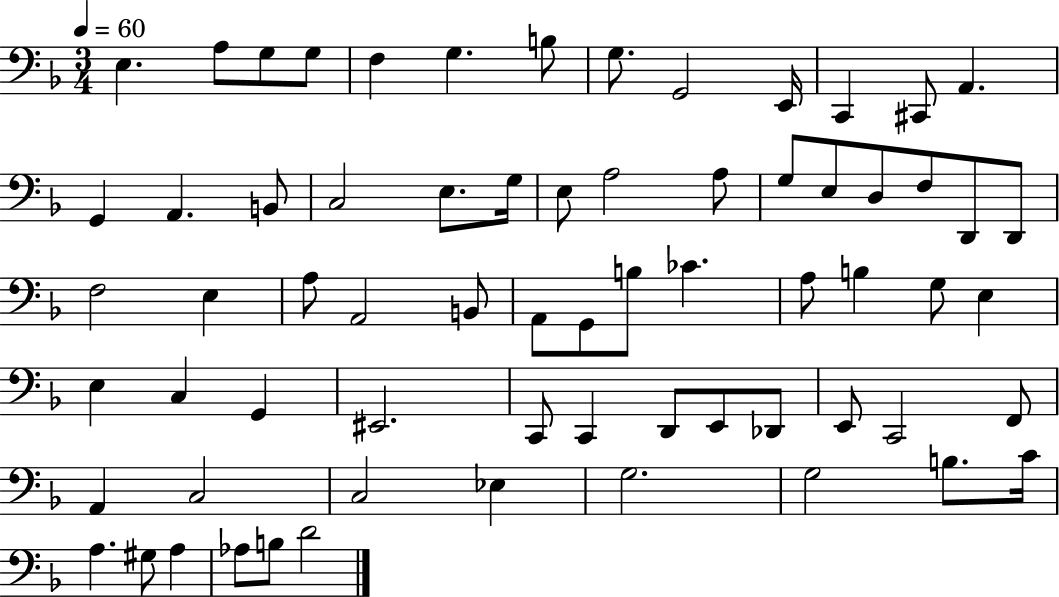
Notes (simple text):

E3/q. A3/e G3/e G3/e F3/q G3/q. B3/e G3/e. G2/h E2/s C2/q C#2/e A2/q. G2/q A2/q. B2/e C3/h E3/e. G3/s E3/e A3/h A3/e G3/e E3/e D3/e F3/e D2/e D2/e F3/h E3/q A3/e A2/h B2/e A2/e G2/e B3/e Cb4/q. A3/e B3/q G3/e E3/q E3/q C3/q G2/q E#2/h. C2/e C2/q D2/e E2/e Db2/e E2/e C2/h F2/e A2/q C3/h C3/h Eb3/q G3/h. G3/h B3/e. C4/s A3/q. G#3/e A3/q Ab3/e B3/e D4/h